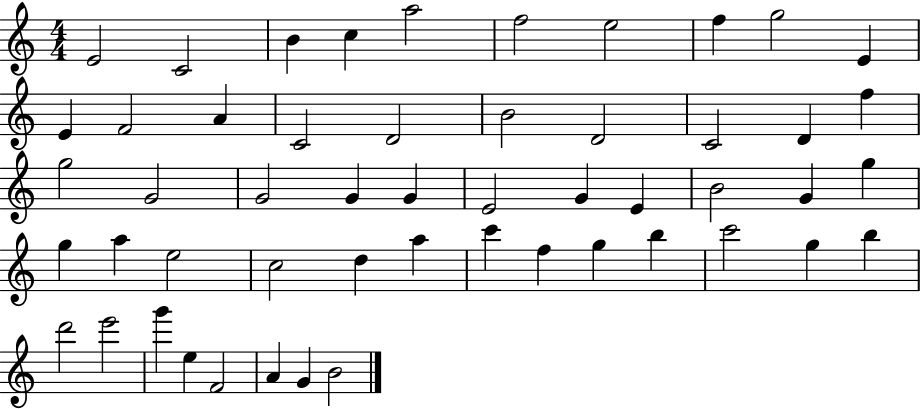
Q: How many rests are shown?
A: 0